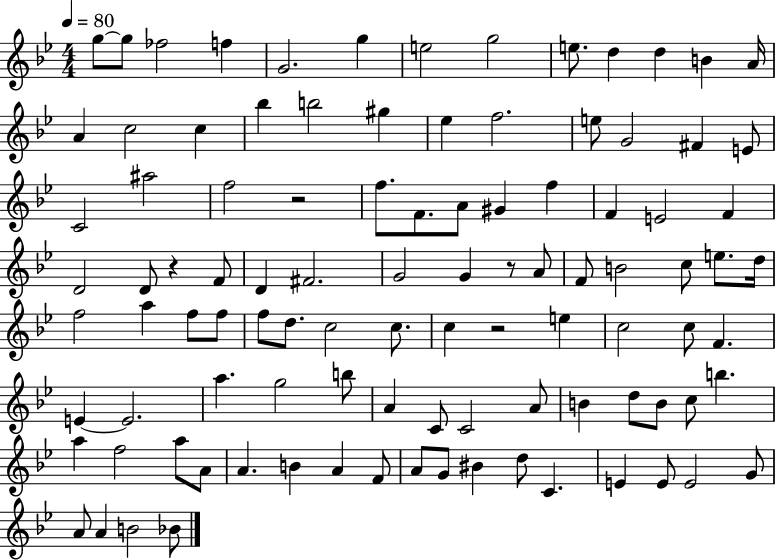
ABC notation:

X:1
T:
M:4/4
L:1/8
Q:1/4=80
K:Bb
g- g _f4 =f2 | G6 g2 | =e4 g4 | =e3/2 d2 d2 =B2 A/2 |
A2 c4 c2 | b2 =b4 ^g2 | e2 f6 | =e G4 ^F2 =E |
C4 ^a4 | f4 z4 | f3/2 F3/2 A ^G2 f2 | F2 =E4 F2 |
D4 D z2 F | D2 ^F6 | G4 G2 z A | F =B4 c =e3/2 d/2 |
f4 a2 f f | f d3/2 c4 c3/2 | c2 z4 =e2 | c4 c F3 |
=E2- =E6 | a3 g4 =b | A2 C C4 A | =B2 d =B c =b3 |
a2 f4 a A | A3 =B2 A2 F | A G ^B2 d C3 | =E2 =E =E4 G |
A A2 =B4 _B |]